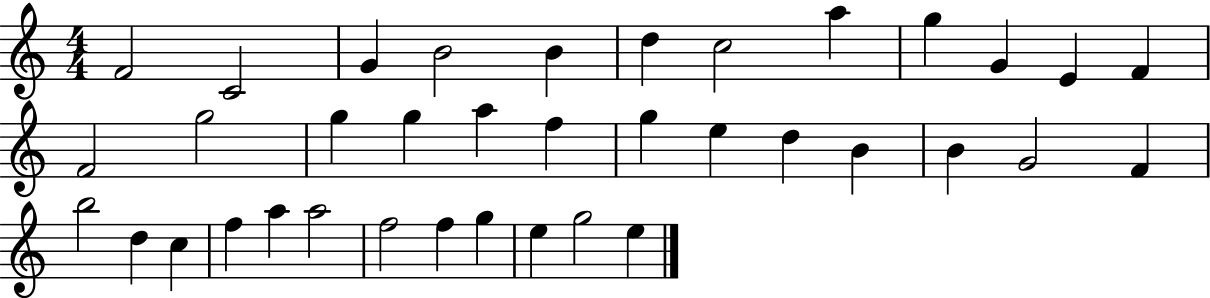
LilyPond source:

{
  \clef treble
  \numericTimeSignature
  \time 4/4
  \key c \major
  f'2 c'2 | g'4 b'2 b'4 | d''4 c''2 a''4 | g''4 g'4 e'4 f'4 | \break f'2 g''2 | g''4 g''4 a''4 f''4 | g''4 e''4 d''4 b'4 | b'4 g'2 f'4 | \break b''2 d''4 c''4 | f''4 a''4 a''2 | f''2 f''4 g''4 | e''4 g''2 e''4 | \break \bar "|."
}